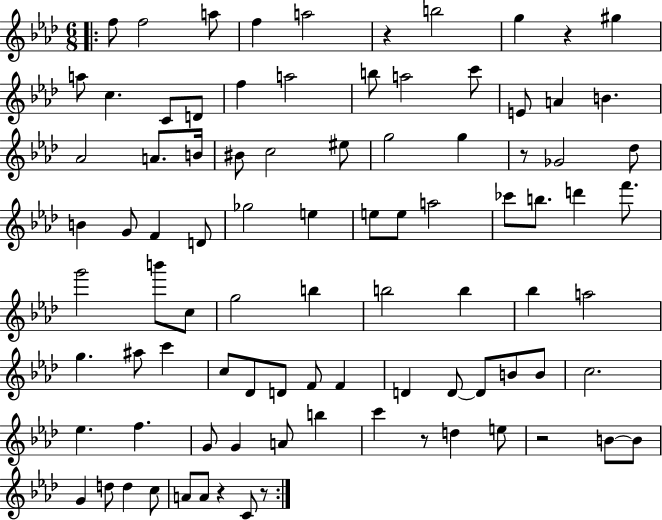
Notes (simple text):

F5/e F5/h A5/e F5/q A5/h R/q B5/h G5/q R/q G#5/q A5/e C5/q. C4/e D4/e F5/q A5/h B5/e A5/h C6/e E4/e A4/q B4/q. Ab4/h A4/e. B4/s B#4/e C5/h E#5/e G5/h G5/q R/e Gb4/h Db5/e B4/q G4/e F4/q D4/e Gb5/h E5/q E5/e E5/e A5/h Cb6/e B5/e. D6/q F6/e. G6/h B6/e C5/e G5/h B5/q B5/h B5/q Bb5/q A5/h G5/q. A#5/e C6/q C5/e Db4/e D4/e F4/e F4/q D4/q D4/e D4/e B4/e B4/e C5/h. Eb5/q. F5/q. G4/e G4/q A4/e B5/q C6/q R/e D5/q E5/e R/h B4/e B4/e G4/q D5/e D5/q C5/e A4/e A4/e R/q C4/e R/e